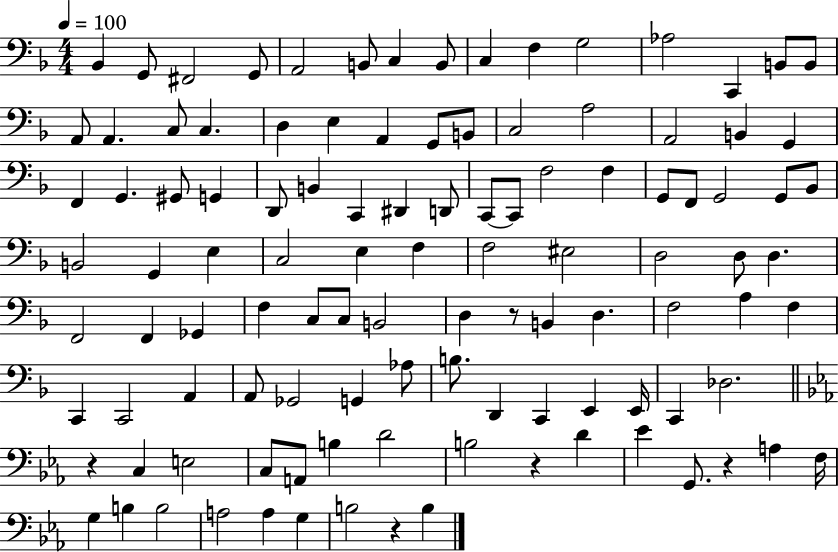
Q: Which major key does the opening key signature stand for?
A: F major